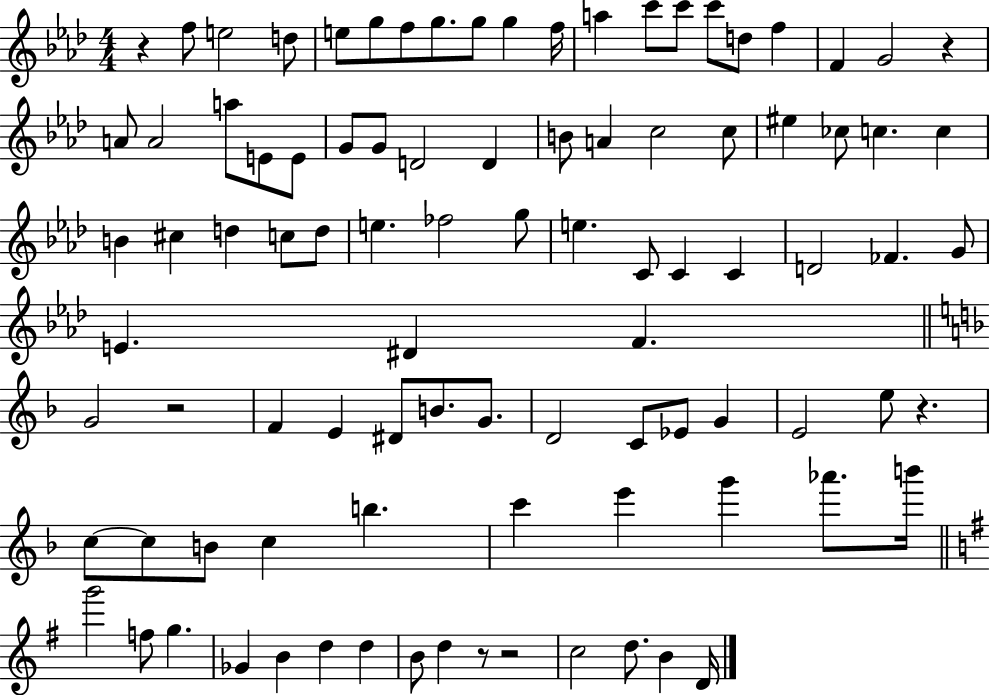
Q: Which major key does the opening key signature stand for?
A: Ab major